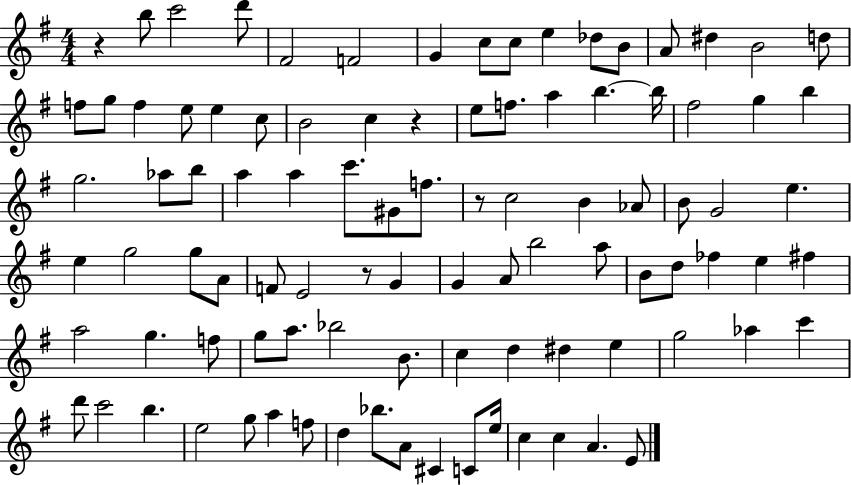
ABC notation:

X:1
T:
M:4/4
L:1/8
K:G
z2 b c'4 d' | F4 =F4 | G2 c c e2 _d B | A ^d2 B4 =d |
=f g =f2 e e2 c | B4 c2 z2 | e =f3/2 a2 b3- b/2 | f4 g2 b2 |
g6 _a b | a2 a2 c'3/2 ^G =f3/2 | z c4 B2 _A | B G4 e3 |
e2 g4 g A | =F E4 z G2 | G2 A b4 a | B d _f2 e2 ^f2 |
a4 g3 =f | g a3/2 _b4 =B3/2 | c2 d2 ^d2 e2 | g4 _a2 c'2 |
d' c'4 b3 | e4 g a2 =f | d2 _b3/2 A ^C2 =C e/2 | c2 c2 A3 E |]